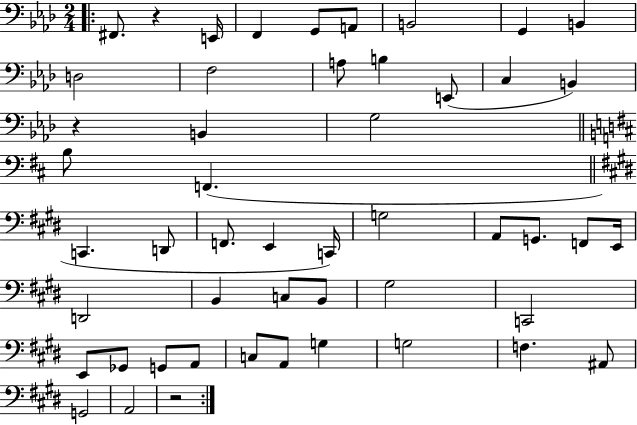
{
  \clef bass
  \numericTimeSignature
  \time 2/4
  \key aes \major
  \repeat volta 2 { \bar ".|:" fis,8. r4 e,16 | f,4 g,8 a,8 | b,2 | g,4 b,4 | \break d2 | f2 | a8 b4 e,8( | c4 b,4) | \break r4 b,4 | g2 | \bar "||" \break \key d \major b8 f,4.( | \bar "||" \break \key e \major c,4. d,8 | f,8. e,4 c,16) | g2 | a,8 g,8. f,8 e,16 | \break d,2 | b,4 c8 b,8 | gis2 | c,2 | \break e,8 ges,8 g,8 a,8 | c8 a,8 g4 | g2 | f4. ais,8 | \break g,2 | a,2 | r2 | }
}